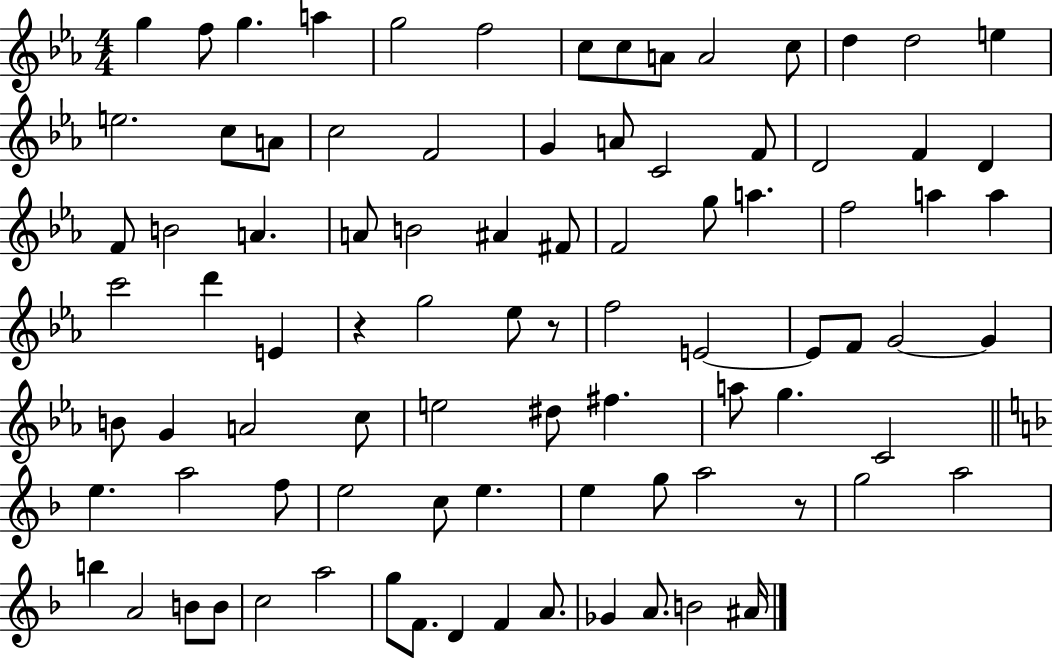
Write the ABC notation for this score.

X:1
T:
M:4/4
L:1/8
K:Eb
g2 f g3 =a2 | g4 f4 | c c =A =A4 c | d2 d4 =e2 |
=e6 c =A | c4 F4 | G2 =A C4 F | D4 F2 D2 |
F =B4 =A3 | =A =B4 ^A2 ^F | F4 g =a3 | f4 =a2 =a2 |
c'4 d'2 =E2 | z2 g4 e z | f4 =E4- | =E F G4- G2 |
=B G2 =A4 c | =e4 ^d ^f3 | =a g3 C4 ||
K:Dm
e3 a4 f | e4 c e3 | e2 g a4 z | g4 a4 |
=b2 A4 =B =B | c4 a4 | g F3/2 D2 F2 A3/2 | _G2 A3/2 =B4 ^A/2 |]